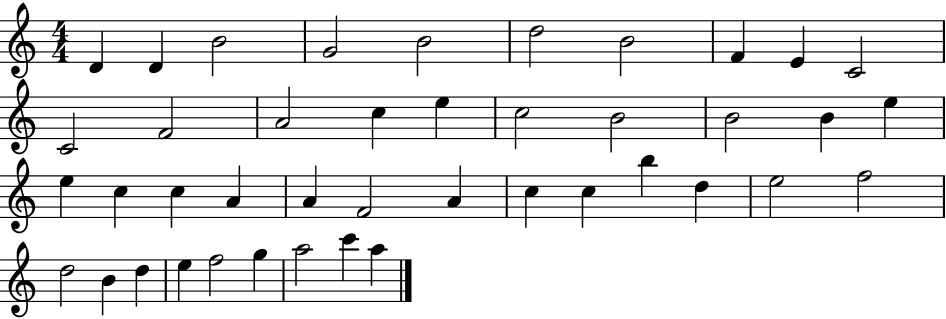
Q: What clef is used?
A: treble